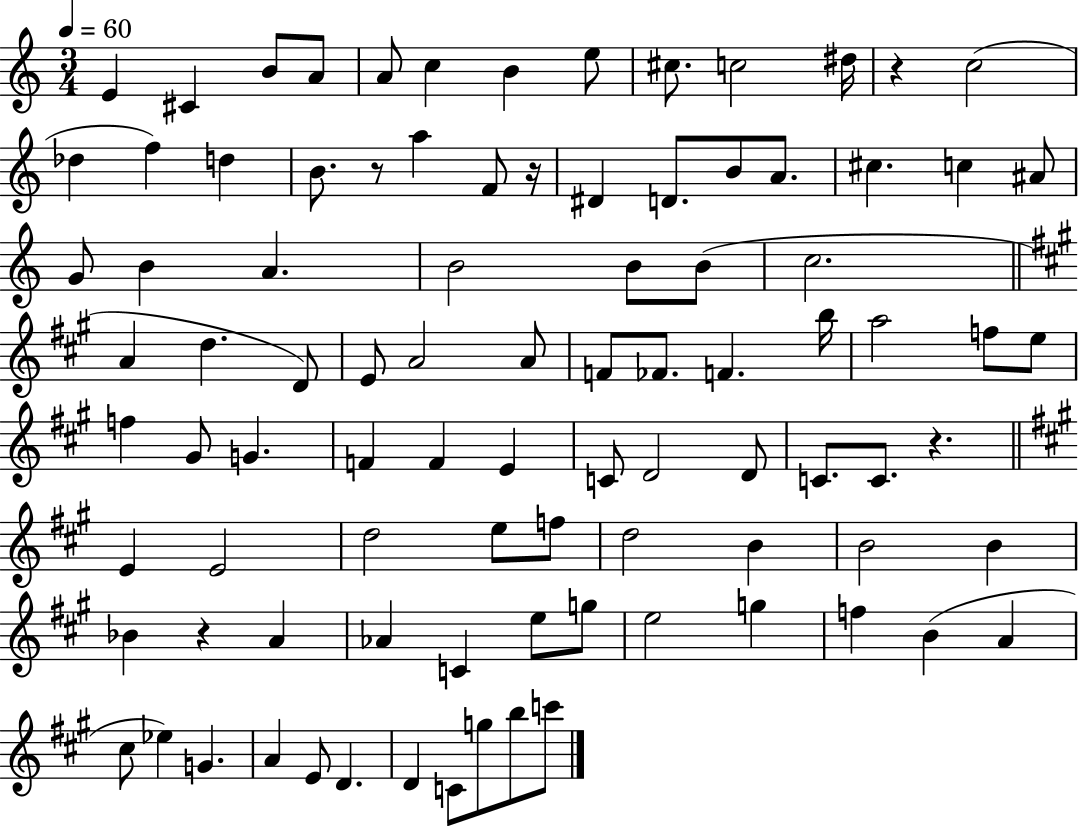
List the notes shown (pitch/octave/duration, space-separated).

E4/q C#4/q B4/e A4/e A4/e C5/q B4/q E5/e C#5/e. C5/h D#5/s R/q C5/h Db5/q F5/q D5/q B4/e. R/e A5/q F4/e R/s D#4/q D4/e. B4/e A4/e. C#5/q. C5/q A#4/e G4/e B4/q A4/q. B4/h B4/e B4/e C5/h. A4/q D5/q. D4/e E4/e A4/h A4/e F4/e Fb4/e. F4/q. B5/s A5/h F5/e E5/e F5/q G#4/e G4/q. F4/q F4/q E4/q C4/e D4/h D4/e C4/e. C4/e. R/q. E4/q E4/h D5/h E5/e F5/e D5/h B4/q B4/h B4/q Bb4/q R/q A4/q Ab4/q C4/q E5/e G5/e E5/h G5/q F5/q B4/q A4/q C#5/e Eb5/q G4/q. A4/q E4/e D4/q. D4/q C4/e G5/e B5/e C6/e